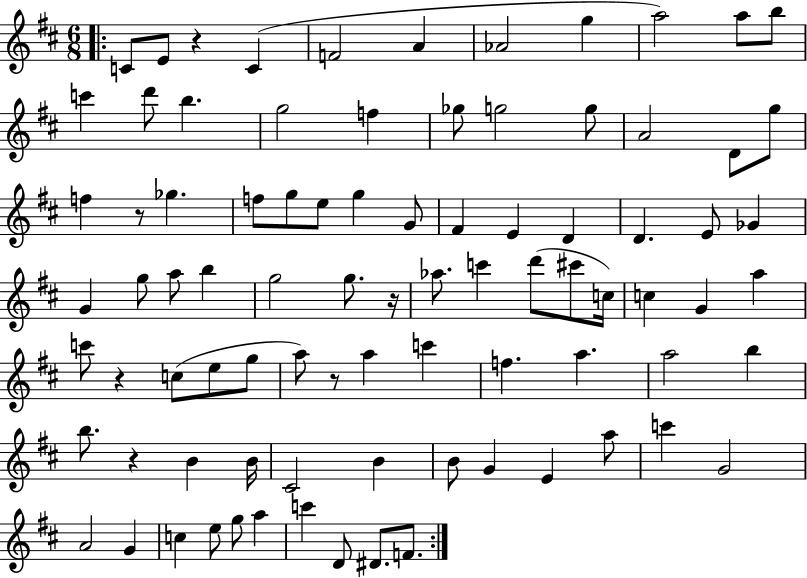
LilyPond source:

{
  \clef treble
  \numericTimeSignature
  \time 6/8
  \key d \major
  \repeat volta 2 { \bar ".|:" c'8 e'8 r4 c'4( | f'2 a'4 | aes'2 g''4 | a''2) a''8 b''8 | \break c'''4 d'''8 b''4. | g''2 f''4 | ges''8 g''2 g''8 | a'2 d'8 g''8 | \break f''4 r8 ges''4. | f''8 g''8 e''8 g''4 g'8 | fis'4 e'4 d'4 | d'4. e'8 ges'4 | \break g'4 g''8 a''8 b''4 | g''2 g''8. r16 | aes''8. c'''4 d'''8( cis'''8 c''16) | c''4 g'4 a''4 | \break c'''8 r4 c''8( e''8 g''8 | a''8) r8 a''4 c'''4 | f''4. a''4. | a''2 b''4 | \break b''8. r4 b'4 b'16 | cis'2 b'4 | b'8 g'4 e'4 a''8 | c'''4 g'2 | \break a'2 g'4 | c''4 e''8 g''8 a''4 | c'''4 d'8 dis'8. f'8. | }
}